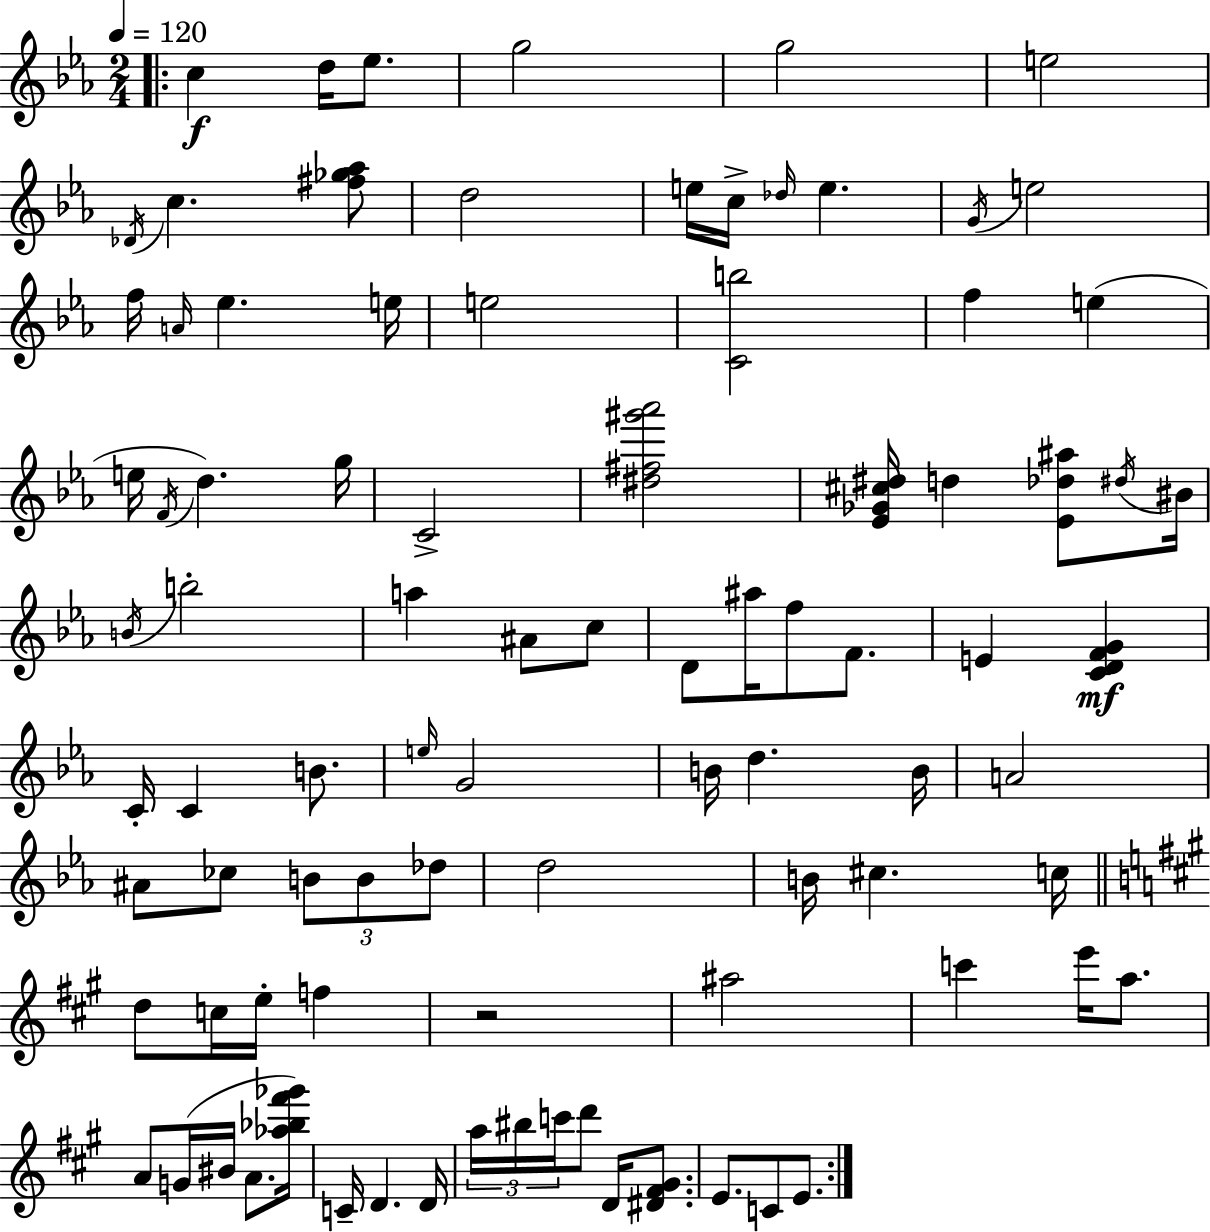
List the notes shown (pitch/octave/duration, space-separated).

C5/q D5/s Eb5/e. G5/h G5/h E5/h {Db4/s} C5/q. [F#5,Gb5,Ab5]/e D5/h E5/s C5/s {Db5/s} E5/q. {G4/s} E5/h F5/s {A4/s} Eb5/q. E5/s E5/h [C4,B5]/h F5/q E5/q E5/s {F4/s} D5/q. G5/s C4/h [D#5,F#5,G#6,Ab6]/h [Eb4,Gb4,C#5,D#5]/s D5/q [Eb4,Db5,A#5]/e {D#5/s} B#4/s {B4/s} B5/h A5/q A#4/e C5/e D4/e A#5/s F5/e F4/e. E4/q [C4,D4,F4,G4]/q C4/s C4/q B4/e. {E5/s} G4/h B4/s D5/q. B4/s A4/h A#4/e Cb5/e 3(B4/e B4/e Db5/e) D5/h B4/s C#5/q. C5/s D5/e C5/s E5/s F5/q R/h A#5/h C6/q E6/s A5/e. A4/e G4/s B#4/s A4/e. [Ab5,Bb5,F#6,Gb6]/s C4/s D4/q. D4/s 3(A5/s B#5/s C6/s) D6/e D4/s [D#4,F#4,G#4]/e. E4/e. C4/e E4/e.